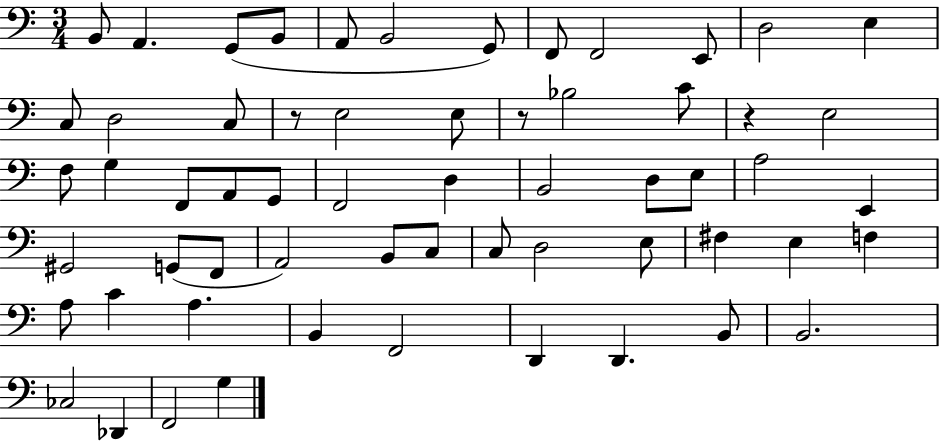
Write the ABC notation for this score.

X:1
T:
M:3/4
L:1/8
K:C clef=bass
B,, A,,3 (G,, B,, | A,, B,,4 G,,) | F,, F,,4 E,, | D,4 E,2 |
C, D,4 C, | z E,4 E, | z _B,4 C | z2 E,4 |
F, G,2 F,, A,, G,, | F,,4 D,2 | B,,4 D, E, | A,4 E,,2 |
^G,,4 (=G,, F,, | A,,4) B,, C, | C, D,4 E, | ^F,2 E,2 =F,2 |
A, C2 A,3 | B,,2 F,,4 | D,,2 D,,3 B,, | B,,6 |
_C,4 _D,,2 | F,,4 G,2 |]